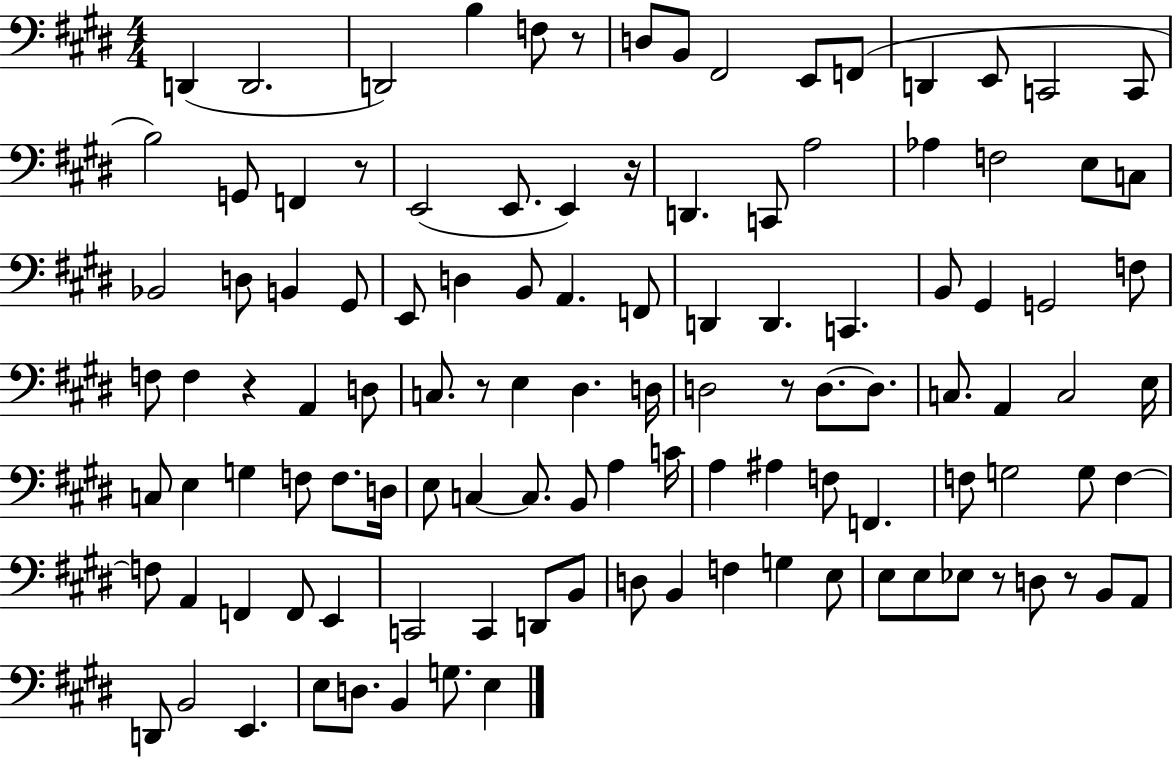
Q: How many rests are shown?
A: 8